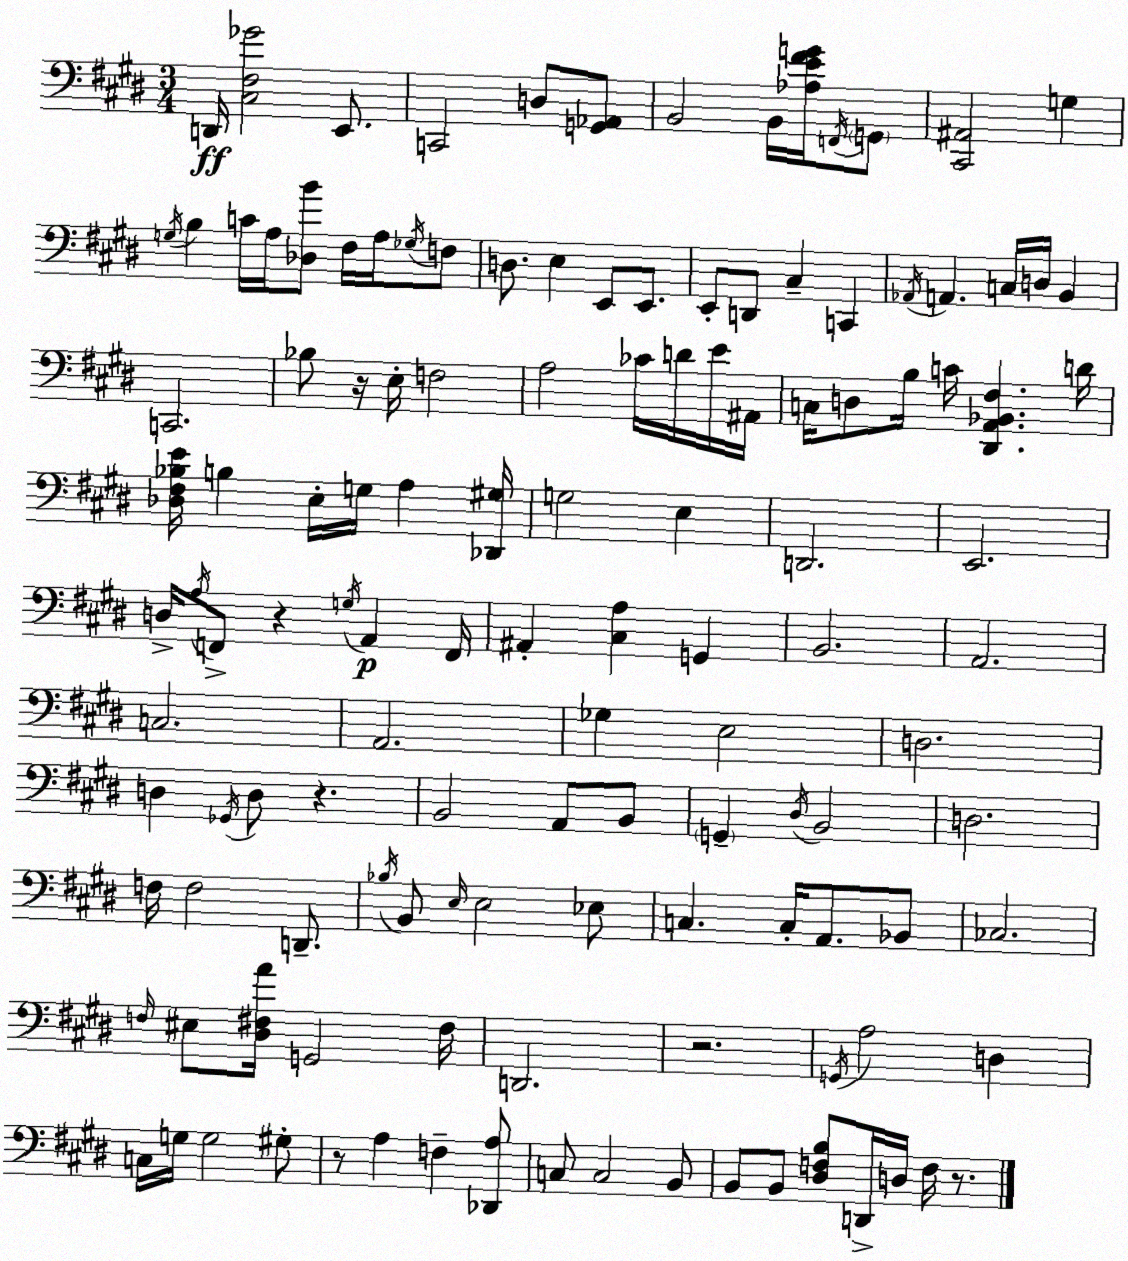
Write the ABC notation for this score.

X:1
T:
M:3/4
L:1/8
K:E clef=bass
!ff!=D,,/2 [C,F,_G]4 E,,3/2 | =C,,4 =D, [=G,,_A,,] | B,,4 B,,/2 [_A,EF=G]/2 {/=F,,/2} =G,, | [C,,^A,,]4 =G,2 |
{/=G,/2} B,2 =C/2 A,/2 [_D,B] F,/2 A,/2 {/_G,/2} =F, | =D,3/2 E,2 E,, E,,3/2 | .E,, =D,, !tenuto!C,2 =C,,2 | {/_A,,/2} =A,,3 =C,/2 =D,/2 B,,2 |
=C,,6 | _B, z/2 .E,/2 =F,4 | A,4 _C/2 =D/2 E/2 ^A,,/2 | =C,/2 =D, B,/2 =C/2 [^D,,A,,_B,,F,]3 =D/2 |
[_D,F,_B,E]/2 =B,2 .E,/2 =G,/2 A,2 [_D,,^G,]/2 | =G,4 E,2 | =D,,6 | E,,6 |
!accent!=D,/2 {/A,/2} !accent!=F,, z2 {/=G,/2} !p!A,,2 =F,,/2 | .^A,,2 [C,=A,]2 =G,,2 | B,,6 | A,,6 |
=C,6 | A,,6 | _G,2 E,4 | =D,6 |
=D,2 {/_G,,/2} =D, z3 | B,,4 A,, B,, | !tenuto!=G,,2 {/D,/2} B,,4 | =D,6 |
=F,/2 =F,4 !tenuto!=D,,3/2 | {/_B,/2} =B,, {E,/2} E,4 _E, | =C,3 .=C,/2 A,,3/2 _B,, | _C,6 |
{=F,/2} ^E, [D,^F,A]/2 =G,,4 ^F,/2 | =D,,6 | z6 | {/=G,,/2} A,4 =D,2 |
=C,/2 =G,/2 =G,4 .^G, | z A,2 !tenuto!=F,2 [_D,,A,] | =C, =C,4 B,, | B,, B,, [D,=F,B,] !accent!=D,,/2 =D,/2 =F,/2 z3/2 |]